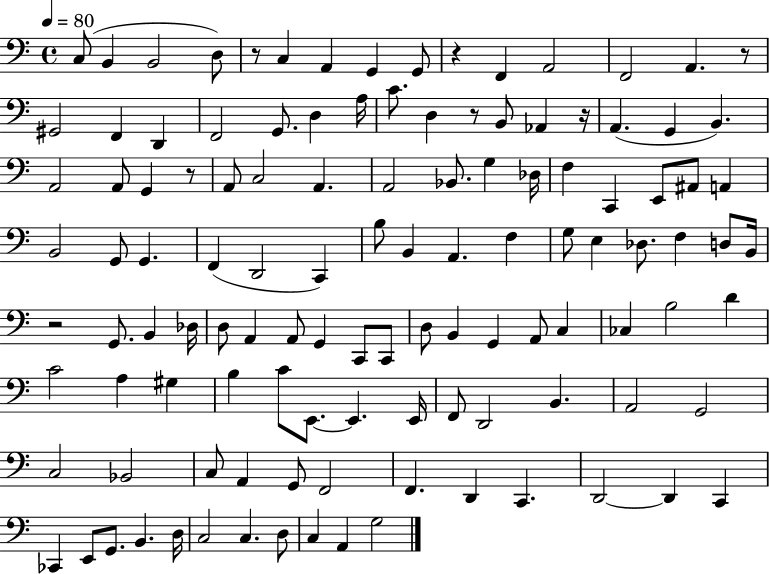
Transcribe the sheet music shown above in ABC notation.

X:1
T:
M:C
L:1/8
Q:1/4=80
K:C clef=bass
(C, B,,2 B,,4 D,) | z C,2 A,,2 G,,2 G,, | z2 F,,2 A,,4 | F,,4 A,,3 z |
^G,,4 F,,2 D,,2 | F,,4 G,,3/2 D,2 A,/2 | C3/2 D,2 z B,, _A,,2 z/2 | (A,,3 G,,2 B,,3) |
A,,4 A,, G,,2 z | A,, C,4 A,,3 | A,,4 _B,,3/2 G,2 _D,/2 | F,2 C,,2 E,, ^A,, =A,,2 |
B,,4 G,, G,,3 | (F,,2 D,,4 C,,2) | B, B,,2 A,,3 F,2 | G, E,2 _D,3/2 F,2 =D, B,,/2 |
z4 G,,3/2 B,,2 _D,/2 | D, A,,2 A,, G,,2 C,, C,, | D, B,,2 G,,2 A,, C,2 | _C,2 B,4 D2 |
C4 A,2 ^G,2 | B,2 C E,,3/2- E,,3 E,,/2 | F,, D,,4 B,,3 | A,,4 G,,4 |
C,4 _B,,4 | C, A,,2 G,, F,,4 | F,,3 D,,2 C,,3 | D,,4- D,,2 C,,2 |
_C,,2 E,, G,,3/2 B,,3 D,/2 | C,4 C,3 D, | C,2 A,,2 G,4 |]